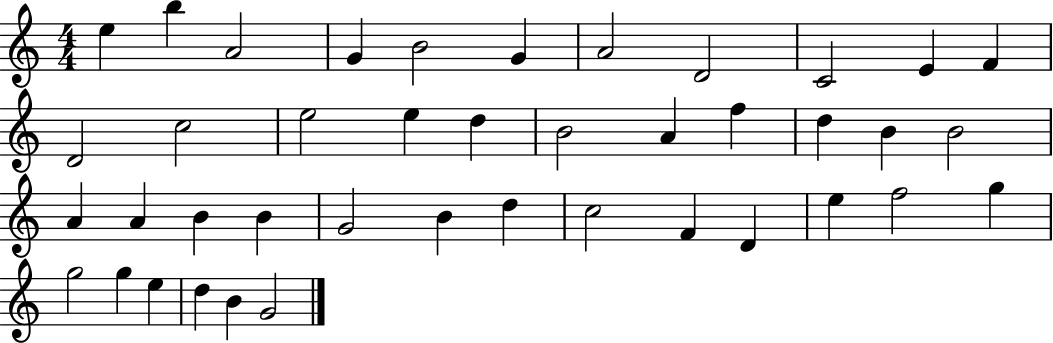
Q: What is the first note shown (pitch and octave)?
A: E5